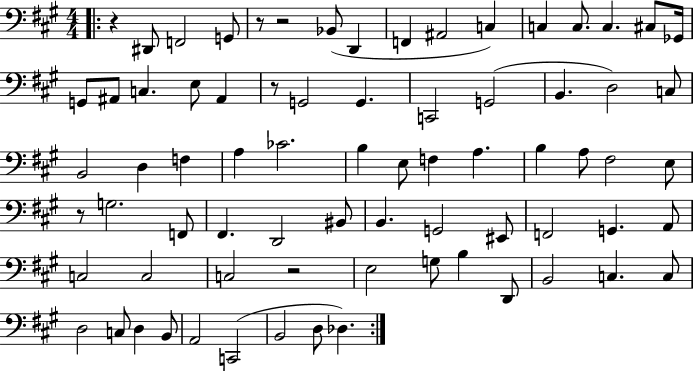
R/q D#2/e F2/h G2/e R/e R/h Bb2/e D2/q F2/q A#2/h C3/q C3/q C3/e. C3/q. C#3/e Gb2/s G2/e A#2/e C3/q. E3/e A#2/q R/e G2/h G2/q. C2/h G2/h B2/q. D3/h C3/e B2/h D3/q F3/q A3/q Cb4/h. B3/q E3/e F3/q A3/q. B3/q A3/e F#3/h E3/e R/e G3/h. F2/e F#2/q. D2/h B#2/e B2/q. G2/h E#2/e F2/h G2/q. A2/e C3/h C3/h C3/h R/h E3/h G3/e B3/q D2/e B2/h C3/q. C3/e D3/h C3/e D3/q B2/e A2/h C2/h B2/h D3/e Db3/q.